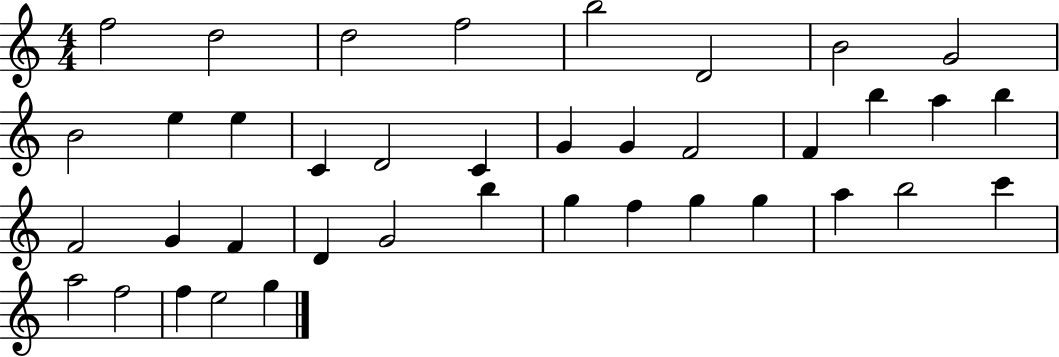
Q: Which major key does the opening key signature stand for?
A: C major